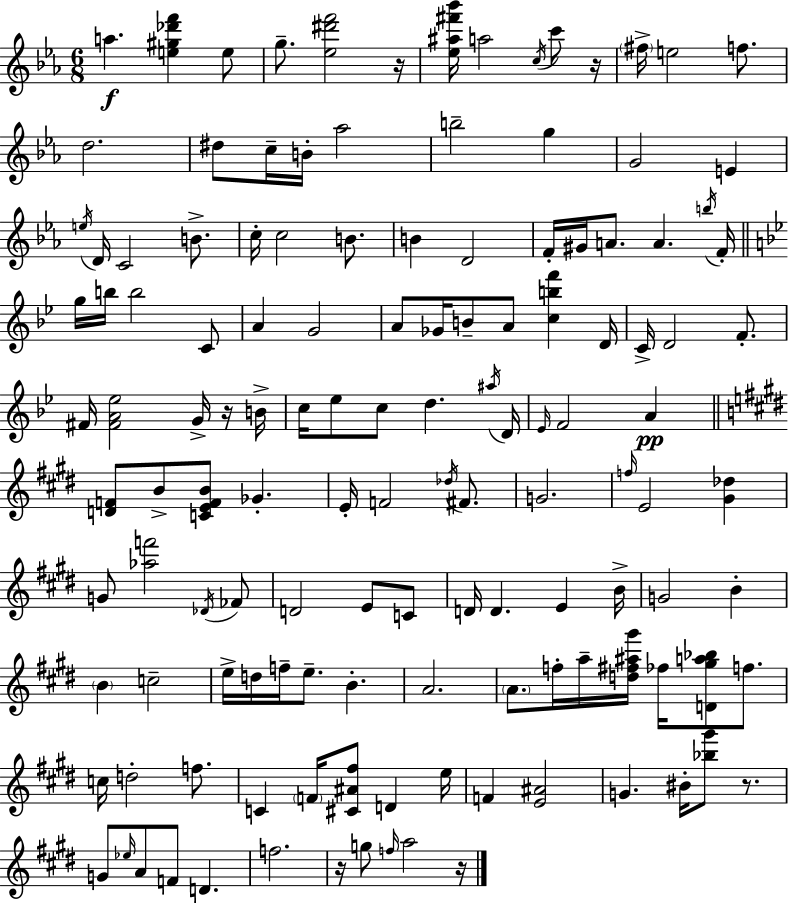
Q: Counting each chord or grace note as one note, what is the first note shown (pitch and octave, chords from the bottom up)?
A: A5